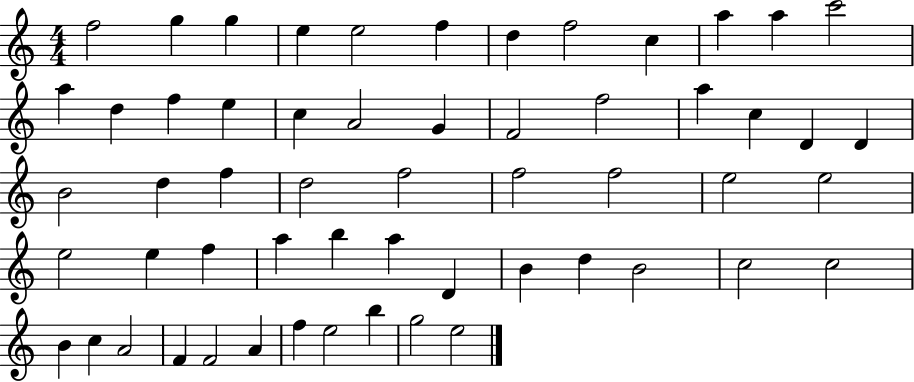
{
  \clef treble
  \numericTimeSignature
  \time 4/4
  \key c \major
  f''2 g''4 g''4 | e''4 e''2 f''4 | d''4 f''2 c''4 | a''4 a''4 c'''2 | \break a''4 d''4 f''4 e''4 | c''4 a'2 g'4 | f'2 f''2 | a''4 c''4 d'4 d'4 | \break b'2 d''4 f''4 | d''2 f''2 | f''2 f''2 | e''2 e''2 | \break e''2 e''4 f''4 | a''4 b''4 a''4 d'4 | b'4 d''4 b'2 | c''2 c''2 | \break b'4 c''4 a'2 | f'4 f'2 a'4 | f''4 e''2 b''4 | g''2 e''2 | \break \bar "|."
}